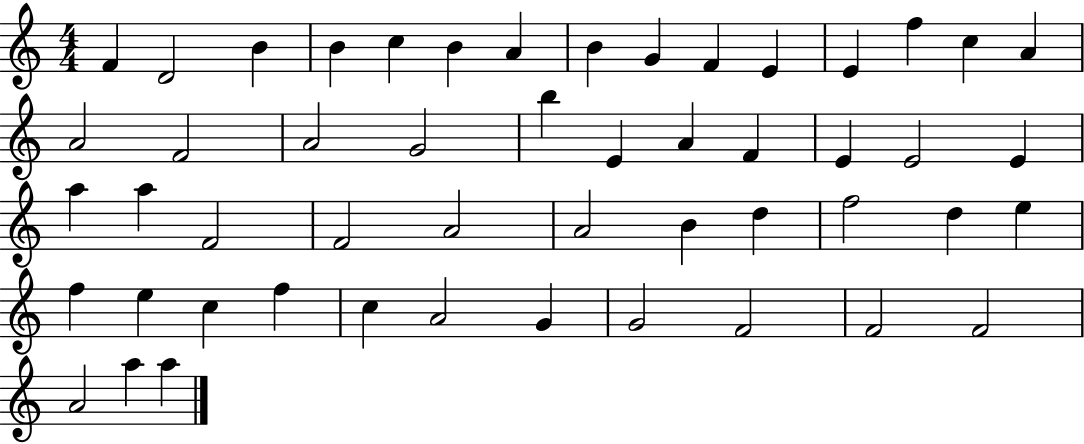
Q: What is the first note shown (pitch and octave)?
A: F4